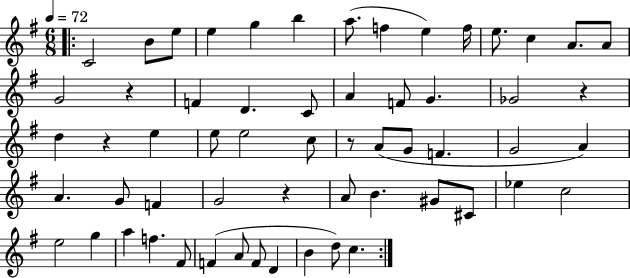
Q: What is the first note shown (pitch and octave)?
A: C4